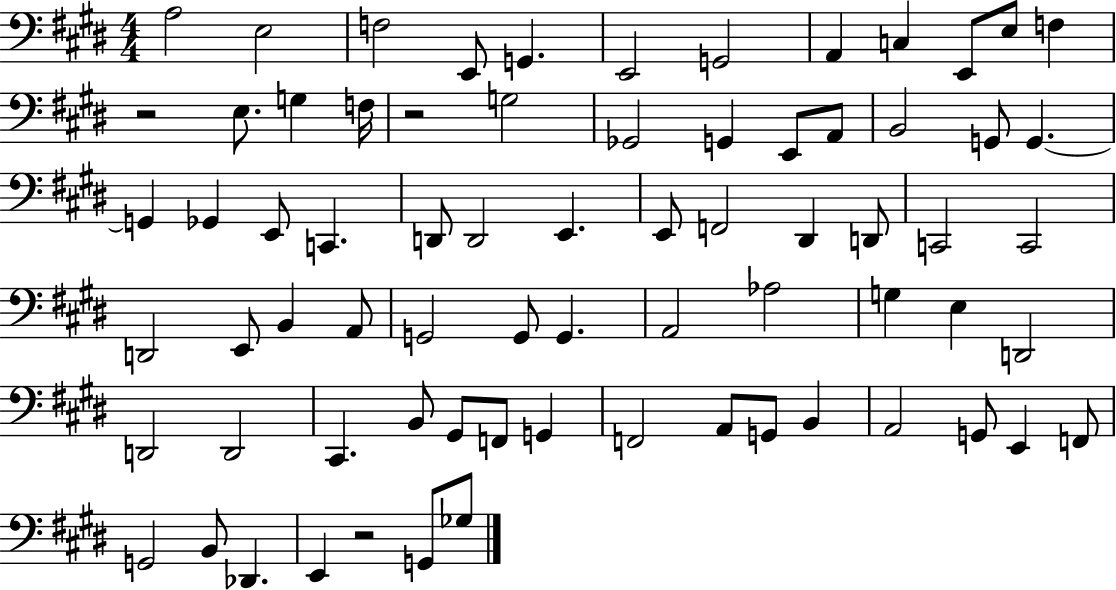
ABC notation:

X:1
T:
M:4/4
L:1/8
K:E clef=bass
A,4 E,4 | =F,4 E,, =G,,3 | E,,4 =G,,4 | A,,2 =C,2 E,, E, =F,2 |
z4 E,3/2 =G,2 =F,/2 | z4 =G,4 | _G,,4 =G,,2 E,, A,, | B,,4 =G,, =G,,3- |
=G,,2 _G,,2 E,, =C,,3 | =D,, =D,,4 E,,3 | E,, =F,,4 D,,2 =D,, | =C,,4 =C,,4 |
=D,,4 E,, B,,2 A,, | =G,,4 =G,, =G,,3 | A,,4 _A,4 | =G,2 E,2 =D,,4 |
=D,,4 =D,,4 | C,,3 B,, G,, =F,, =G,,2 | =F,,4 A,, =G,, B,,2 | A,,4 =G,, E,,2 =F,, |
=G,,4 B,, _D,,3 | E,,2 z4 =G,, _G, |]